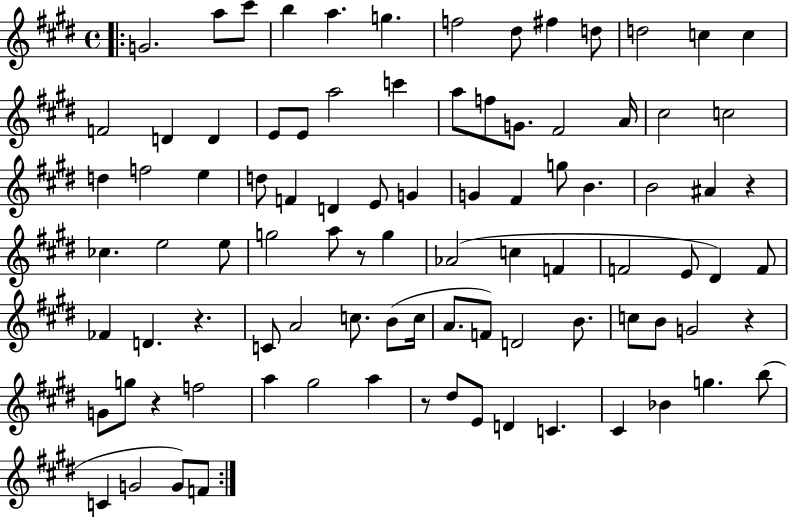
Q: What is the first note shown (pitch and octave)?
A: G4